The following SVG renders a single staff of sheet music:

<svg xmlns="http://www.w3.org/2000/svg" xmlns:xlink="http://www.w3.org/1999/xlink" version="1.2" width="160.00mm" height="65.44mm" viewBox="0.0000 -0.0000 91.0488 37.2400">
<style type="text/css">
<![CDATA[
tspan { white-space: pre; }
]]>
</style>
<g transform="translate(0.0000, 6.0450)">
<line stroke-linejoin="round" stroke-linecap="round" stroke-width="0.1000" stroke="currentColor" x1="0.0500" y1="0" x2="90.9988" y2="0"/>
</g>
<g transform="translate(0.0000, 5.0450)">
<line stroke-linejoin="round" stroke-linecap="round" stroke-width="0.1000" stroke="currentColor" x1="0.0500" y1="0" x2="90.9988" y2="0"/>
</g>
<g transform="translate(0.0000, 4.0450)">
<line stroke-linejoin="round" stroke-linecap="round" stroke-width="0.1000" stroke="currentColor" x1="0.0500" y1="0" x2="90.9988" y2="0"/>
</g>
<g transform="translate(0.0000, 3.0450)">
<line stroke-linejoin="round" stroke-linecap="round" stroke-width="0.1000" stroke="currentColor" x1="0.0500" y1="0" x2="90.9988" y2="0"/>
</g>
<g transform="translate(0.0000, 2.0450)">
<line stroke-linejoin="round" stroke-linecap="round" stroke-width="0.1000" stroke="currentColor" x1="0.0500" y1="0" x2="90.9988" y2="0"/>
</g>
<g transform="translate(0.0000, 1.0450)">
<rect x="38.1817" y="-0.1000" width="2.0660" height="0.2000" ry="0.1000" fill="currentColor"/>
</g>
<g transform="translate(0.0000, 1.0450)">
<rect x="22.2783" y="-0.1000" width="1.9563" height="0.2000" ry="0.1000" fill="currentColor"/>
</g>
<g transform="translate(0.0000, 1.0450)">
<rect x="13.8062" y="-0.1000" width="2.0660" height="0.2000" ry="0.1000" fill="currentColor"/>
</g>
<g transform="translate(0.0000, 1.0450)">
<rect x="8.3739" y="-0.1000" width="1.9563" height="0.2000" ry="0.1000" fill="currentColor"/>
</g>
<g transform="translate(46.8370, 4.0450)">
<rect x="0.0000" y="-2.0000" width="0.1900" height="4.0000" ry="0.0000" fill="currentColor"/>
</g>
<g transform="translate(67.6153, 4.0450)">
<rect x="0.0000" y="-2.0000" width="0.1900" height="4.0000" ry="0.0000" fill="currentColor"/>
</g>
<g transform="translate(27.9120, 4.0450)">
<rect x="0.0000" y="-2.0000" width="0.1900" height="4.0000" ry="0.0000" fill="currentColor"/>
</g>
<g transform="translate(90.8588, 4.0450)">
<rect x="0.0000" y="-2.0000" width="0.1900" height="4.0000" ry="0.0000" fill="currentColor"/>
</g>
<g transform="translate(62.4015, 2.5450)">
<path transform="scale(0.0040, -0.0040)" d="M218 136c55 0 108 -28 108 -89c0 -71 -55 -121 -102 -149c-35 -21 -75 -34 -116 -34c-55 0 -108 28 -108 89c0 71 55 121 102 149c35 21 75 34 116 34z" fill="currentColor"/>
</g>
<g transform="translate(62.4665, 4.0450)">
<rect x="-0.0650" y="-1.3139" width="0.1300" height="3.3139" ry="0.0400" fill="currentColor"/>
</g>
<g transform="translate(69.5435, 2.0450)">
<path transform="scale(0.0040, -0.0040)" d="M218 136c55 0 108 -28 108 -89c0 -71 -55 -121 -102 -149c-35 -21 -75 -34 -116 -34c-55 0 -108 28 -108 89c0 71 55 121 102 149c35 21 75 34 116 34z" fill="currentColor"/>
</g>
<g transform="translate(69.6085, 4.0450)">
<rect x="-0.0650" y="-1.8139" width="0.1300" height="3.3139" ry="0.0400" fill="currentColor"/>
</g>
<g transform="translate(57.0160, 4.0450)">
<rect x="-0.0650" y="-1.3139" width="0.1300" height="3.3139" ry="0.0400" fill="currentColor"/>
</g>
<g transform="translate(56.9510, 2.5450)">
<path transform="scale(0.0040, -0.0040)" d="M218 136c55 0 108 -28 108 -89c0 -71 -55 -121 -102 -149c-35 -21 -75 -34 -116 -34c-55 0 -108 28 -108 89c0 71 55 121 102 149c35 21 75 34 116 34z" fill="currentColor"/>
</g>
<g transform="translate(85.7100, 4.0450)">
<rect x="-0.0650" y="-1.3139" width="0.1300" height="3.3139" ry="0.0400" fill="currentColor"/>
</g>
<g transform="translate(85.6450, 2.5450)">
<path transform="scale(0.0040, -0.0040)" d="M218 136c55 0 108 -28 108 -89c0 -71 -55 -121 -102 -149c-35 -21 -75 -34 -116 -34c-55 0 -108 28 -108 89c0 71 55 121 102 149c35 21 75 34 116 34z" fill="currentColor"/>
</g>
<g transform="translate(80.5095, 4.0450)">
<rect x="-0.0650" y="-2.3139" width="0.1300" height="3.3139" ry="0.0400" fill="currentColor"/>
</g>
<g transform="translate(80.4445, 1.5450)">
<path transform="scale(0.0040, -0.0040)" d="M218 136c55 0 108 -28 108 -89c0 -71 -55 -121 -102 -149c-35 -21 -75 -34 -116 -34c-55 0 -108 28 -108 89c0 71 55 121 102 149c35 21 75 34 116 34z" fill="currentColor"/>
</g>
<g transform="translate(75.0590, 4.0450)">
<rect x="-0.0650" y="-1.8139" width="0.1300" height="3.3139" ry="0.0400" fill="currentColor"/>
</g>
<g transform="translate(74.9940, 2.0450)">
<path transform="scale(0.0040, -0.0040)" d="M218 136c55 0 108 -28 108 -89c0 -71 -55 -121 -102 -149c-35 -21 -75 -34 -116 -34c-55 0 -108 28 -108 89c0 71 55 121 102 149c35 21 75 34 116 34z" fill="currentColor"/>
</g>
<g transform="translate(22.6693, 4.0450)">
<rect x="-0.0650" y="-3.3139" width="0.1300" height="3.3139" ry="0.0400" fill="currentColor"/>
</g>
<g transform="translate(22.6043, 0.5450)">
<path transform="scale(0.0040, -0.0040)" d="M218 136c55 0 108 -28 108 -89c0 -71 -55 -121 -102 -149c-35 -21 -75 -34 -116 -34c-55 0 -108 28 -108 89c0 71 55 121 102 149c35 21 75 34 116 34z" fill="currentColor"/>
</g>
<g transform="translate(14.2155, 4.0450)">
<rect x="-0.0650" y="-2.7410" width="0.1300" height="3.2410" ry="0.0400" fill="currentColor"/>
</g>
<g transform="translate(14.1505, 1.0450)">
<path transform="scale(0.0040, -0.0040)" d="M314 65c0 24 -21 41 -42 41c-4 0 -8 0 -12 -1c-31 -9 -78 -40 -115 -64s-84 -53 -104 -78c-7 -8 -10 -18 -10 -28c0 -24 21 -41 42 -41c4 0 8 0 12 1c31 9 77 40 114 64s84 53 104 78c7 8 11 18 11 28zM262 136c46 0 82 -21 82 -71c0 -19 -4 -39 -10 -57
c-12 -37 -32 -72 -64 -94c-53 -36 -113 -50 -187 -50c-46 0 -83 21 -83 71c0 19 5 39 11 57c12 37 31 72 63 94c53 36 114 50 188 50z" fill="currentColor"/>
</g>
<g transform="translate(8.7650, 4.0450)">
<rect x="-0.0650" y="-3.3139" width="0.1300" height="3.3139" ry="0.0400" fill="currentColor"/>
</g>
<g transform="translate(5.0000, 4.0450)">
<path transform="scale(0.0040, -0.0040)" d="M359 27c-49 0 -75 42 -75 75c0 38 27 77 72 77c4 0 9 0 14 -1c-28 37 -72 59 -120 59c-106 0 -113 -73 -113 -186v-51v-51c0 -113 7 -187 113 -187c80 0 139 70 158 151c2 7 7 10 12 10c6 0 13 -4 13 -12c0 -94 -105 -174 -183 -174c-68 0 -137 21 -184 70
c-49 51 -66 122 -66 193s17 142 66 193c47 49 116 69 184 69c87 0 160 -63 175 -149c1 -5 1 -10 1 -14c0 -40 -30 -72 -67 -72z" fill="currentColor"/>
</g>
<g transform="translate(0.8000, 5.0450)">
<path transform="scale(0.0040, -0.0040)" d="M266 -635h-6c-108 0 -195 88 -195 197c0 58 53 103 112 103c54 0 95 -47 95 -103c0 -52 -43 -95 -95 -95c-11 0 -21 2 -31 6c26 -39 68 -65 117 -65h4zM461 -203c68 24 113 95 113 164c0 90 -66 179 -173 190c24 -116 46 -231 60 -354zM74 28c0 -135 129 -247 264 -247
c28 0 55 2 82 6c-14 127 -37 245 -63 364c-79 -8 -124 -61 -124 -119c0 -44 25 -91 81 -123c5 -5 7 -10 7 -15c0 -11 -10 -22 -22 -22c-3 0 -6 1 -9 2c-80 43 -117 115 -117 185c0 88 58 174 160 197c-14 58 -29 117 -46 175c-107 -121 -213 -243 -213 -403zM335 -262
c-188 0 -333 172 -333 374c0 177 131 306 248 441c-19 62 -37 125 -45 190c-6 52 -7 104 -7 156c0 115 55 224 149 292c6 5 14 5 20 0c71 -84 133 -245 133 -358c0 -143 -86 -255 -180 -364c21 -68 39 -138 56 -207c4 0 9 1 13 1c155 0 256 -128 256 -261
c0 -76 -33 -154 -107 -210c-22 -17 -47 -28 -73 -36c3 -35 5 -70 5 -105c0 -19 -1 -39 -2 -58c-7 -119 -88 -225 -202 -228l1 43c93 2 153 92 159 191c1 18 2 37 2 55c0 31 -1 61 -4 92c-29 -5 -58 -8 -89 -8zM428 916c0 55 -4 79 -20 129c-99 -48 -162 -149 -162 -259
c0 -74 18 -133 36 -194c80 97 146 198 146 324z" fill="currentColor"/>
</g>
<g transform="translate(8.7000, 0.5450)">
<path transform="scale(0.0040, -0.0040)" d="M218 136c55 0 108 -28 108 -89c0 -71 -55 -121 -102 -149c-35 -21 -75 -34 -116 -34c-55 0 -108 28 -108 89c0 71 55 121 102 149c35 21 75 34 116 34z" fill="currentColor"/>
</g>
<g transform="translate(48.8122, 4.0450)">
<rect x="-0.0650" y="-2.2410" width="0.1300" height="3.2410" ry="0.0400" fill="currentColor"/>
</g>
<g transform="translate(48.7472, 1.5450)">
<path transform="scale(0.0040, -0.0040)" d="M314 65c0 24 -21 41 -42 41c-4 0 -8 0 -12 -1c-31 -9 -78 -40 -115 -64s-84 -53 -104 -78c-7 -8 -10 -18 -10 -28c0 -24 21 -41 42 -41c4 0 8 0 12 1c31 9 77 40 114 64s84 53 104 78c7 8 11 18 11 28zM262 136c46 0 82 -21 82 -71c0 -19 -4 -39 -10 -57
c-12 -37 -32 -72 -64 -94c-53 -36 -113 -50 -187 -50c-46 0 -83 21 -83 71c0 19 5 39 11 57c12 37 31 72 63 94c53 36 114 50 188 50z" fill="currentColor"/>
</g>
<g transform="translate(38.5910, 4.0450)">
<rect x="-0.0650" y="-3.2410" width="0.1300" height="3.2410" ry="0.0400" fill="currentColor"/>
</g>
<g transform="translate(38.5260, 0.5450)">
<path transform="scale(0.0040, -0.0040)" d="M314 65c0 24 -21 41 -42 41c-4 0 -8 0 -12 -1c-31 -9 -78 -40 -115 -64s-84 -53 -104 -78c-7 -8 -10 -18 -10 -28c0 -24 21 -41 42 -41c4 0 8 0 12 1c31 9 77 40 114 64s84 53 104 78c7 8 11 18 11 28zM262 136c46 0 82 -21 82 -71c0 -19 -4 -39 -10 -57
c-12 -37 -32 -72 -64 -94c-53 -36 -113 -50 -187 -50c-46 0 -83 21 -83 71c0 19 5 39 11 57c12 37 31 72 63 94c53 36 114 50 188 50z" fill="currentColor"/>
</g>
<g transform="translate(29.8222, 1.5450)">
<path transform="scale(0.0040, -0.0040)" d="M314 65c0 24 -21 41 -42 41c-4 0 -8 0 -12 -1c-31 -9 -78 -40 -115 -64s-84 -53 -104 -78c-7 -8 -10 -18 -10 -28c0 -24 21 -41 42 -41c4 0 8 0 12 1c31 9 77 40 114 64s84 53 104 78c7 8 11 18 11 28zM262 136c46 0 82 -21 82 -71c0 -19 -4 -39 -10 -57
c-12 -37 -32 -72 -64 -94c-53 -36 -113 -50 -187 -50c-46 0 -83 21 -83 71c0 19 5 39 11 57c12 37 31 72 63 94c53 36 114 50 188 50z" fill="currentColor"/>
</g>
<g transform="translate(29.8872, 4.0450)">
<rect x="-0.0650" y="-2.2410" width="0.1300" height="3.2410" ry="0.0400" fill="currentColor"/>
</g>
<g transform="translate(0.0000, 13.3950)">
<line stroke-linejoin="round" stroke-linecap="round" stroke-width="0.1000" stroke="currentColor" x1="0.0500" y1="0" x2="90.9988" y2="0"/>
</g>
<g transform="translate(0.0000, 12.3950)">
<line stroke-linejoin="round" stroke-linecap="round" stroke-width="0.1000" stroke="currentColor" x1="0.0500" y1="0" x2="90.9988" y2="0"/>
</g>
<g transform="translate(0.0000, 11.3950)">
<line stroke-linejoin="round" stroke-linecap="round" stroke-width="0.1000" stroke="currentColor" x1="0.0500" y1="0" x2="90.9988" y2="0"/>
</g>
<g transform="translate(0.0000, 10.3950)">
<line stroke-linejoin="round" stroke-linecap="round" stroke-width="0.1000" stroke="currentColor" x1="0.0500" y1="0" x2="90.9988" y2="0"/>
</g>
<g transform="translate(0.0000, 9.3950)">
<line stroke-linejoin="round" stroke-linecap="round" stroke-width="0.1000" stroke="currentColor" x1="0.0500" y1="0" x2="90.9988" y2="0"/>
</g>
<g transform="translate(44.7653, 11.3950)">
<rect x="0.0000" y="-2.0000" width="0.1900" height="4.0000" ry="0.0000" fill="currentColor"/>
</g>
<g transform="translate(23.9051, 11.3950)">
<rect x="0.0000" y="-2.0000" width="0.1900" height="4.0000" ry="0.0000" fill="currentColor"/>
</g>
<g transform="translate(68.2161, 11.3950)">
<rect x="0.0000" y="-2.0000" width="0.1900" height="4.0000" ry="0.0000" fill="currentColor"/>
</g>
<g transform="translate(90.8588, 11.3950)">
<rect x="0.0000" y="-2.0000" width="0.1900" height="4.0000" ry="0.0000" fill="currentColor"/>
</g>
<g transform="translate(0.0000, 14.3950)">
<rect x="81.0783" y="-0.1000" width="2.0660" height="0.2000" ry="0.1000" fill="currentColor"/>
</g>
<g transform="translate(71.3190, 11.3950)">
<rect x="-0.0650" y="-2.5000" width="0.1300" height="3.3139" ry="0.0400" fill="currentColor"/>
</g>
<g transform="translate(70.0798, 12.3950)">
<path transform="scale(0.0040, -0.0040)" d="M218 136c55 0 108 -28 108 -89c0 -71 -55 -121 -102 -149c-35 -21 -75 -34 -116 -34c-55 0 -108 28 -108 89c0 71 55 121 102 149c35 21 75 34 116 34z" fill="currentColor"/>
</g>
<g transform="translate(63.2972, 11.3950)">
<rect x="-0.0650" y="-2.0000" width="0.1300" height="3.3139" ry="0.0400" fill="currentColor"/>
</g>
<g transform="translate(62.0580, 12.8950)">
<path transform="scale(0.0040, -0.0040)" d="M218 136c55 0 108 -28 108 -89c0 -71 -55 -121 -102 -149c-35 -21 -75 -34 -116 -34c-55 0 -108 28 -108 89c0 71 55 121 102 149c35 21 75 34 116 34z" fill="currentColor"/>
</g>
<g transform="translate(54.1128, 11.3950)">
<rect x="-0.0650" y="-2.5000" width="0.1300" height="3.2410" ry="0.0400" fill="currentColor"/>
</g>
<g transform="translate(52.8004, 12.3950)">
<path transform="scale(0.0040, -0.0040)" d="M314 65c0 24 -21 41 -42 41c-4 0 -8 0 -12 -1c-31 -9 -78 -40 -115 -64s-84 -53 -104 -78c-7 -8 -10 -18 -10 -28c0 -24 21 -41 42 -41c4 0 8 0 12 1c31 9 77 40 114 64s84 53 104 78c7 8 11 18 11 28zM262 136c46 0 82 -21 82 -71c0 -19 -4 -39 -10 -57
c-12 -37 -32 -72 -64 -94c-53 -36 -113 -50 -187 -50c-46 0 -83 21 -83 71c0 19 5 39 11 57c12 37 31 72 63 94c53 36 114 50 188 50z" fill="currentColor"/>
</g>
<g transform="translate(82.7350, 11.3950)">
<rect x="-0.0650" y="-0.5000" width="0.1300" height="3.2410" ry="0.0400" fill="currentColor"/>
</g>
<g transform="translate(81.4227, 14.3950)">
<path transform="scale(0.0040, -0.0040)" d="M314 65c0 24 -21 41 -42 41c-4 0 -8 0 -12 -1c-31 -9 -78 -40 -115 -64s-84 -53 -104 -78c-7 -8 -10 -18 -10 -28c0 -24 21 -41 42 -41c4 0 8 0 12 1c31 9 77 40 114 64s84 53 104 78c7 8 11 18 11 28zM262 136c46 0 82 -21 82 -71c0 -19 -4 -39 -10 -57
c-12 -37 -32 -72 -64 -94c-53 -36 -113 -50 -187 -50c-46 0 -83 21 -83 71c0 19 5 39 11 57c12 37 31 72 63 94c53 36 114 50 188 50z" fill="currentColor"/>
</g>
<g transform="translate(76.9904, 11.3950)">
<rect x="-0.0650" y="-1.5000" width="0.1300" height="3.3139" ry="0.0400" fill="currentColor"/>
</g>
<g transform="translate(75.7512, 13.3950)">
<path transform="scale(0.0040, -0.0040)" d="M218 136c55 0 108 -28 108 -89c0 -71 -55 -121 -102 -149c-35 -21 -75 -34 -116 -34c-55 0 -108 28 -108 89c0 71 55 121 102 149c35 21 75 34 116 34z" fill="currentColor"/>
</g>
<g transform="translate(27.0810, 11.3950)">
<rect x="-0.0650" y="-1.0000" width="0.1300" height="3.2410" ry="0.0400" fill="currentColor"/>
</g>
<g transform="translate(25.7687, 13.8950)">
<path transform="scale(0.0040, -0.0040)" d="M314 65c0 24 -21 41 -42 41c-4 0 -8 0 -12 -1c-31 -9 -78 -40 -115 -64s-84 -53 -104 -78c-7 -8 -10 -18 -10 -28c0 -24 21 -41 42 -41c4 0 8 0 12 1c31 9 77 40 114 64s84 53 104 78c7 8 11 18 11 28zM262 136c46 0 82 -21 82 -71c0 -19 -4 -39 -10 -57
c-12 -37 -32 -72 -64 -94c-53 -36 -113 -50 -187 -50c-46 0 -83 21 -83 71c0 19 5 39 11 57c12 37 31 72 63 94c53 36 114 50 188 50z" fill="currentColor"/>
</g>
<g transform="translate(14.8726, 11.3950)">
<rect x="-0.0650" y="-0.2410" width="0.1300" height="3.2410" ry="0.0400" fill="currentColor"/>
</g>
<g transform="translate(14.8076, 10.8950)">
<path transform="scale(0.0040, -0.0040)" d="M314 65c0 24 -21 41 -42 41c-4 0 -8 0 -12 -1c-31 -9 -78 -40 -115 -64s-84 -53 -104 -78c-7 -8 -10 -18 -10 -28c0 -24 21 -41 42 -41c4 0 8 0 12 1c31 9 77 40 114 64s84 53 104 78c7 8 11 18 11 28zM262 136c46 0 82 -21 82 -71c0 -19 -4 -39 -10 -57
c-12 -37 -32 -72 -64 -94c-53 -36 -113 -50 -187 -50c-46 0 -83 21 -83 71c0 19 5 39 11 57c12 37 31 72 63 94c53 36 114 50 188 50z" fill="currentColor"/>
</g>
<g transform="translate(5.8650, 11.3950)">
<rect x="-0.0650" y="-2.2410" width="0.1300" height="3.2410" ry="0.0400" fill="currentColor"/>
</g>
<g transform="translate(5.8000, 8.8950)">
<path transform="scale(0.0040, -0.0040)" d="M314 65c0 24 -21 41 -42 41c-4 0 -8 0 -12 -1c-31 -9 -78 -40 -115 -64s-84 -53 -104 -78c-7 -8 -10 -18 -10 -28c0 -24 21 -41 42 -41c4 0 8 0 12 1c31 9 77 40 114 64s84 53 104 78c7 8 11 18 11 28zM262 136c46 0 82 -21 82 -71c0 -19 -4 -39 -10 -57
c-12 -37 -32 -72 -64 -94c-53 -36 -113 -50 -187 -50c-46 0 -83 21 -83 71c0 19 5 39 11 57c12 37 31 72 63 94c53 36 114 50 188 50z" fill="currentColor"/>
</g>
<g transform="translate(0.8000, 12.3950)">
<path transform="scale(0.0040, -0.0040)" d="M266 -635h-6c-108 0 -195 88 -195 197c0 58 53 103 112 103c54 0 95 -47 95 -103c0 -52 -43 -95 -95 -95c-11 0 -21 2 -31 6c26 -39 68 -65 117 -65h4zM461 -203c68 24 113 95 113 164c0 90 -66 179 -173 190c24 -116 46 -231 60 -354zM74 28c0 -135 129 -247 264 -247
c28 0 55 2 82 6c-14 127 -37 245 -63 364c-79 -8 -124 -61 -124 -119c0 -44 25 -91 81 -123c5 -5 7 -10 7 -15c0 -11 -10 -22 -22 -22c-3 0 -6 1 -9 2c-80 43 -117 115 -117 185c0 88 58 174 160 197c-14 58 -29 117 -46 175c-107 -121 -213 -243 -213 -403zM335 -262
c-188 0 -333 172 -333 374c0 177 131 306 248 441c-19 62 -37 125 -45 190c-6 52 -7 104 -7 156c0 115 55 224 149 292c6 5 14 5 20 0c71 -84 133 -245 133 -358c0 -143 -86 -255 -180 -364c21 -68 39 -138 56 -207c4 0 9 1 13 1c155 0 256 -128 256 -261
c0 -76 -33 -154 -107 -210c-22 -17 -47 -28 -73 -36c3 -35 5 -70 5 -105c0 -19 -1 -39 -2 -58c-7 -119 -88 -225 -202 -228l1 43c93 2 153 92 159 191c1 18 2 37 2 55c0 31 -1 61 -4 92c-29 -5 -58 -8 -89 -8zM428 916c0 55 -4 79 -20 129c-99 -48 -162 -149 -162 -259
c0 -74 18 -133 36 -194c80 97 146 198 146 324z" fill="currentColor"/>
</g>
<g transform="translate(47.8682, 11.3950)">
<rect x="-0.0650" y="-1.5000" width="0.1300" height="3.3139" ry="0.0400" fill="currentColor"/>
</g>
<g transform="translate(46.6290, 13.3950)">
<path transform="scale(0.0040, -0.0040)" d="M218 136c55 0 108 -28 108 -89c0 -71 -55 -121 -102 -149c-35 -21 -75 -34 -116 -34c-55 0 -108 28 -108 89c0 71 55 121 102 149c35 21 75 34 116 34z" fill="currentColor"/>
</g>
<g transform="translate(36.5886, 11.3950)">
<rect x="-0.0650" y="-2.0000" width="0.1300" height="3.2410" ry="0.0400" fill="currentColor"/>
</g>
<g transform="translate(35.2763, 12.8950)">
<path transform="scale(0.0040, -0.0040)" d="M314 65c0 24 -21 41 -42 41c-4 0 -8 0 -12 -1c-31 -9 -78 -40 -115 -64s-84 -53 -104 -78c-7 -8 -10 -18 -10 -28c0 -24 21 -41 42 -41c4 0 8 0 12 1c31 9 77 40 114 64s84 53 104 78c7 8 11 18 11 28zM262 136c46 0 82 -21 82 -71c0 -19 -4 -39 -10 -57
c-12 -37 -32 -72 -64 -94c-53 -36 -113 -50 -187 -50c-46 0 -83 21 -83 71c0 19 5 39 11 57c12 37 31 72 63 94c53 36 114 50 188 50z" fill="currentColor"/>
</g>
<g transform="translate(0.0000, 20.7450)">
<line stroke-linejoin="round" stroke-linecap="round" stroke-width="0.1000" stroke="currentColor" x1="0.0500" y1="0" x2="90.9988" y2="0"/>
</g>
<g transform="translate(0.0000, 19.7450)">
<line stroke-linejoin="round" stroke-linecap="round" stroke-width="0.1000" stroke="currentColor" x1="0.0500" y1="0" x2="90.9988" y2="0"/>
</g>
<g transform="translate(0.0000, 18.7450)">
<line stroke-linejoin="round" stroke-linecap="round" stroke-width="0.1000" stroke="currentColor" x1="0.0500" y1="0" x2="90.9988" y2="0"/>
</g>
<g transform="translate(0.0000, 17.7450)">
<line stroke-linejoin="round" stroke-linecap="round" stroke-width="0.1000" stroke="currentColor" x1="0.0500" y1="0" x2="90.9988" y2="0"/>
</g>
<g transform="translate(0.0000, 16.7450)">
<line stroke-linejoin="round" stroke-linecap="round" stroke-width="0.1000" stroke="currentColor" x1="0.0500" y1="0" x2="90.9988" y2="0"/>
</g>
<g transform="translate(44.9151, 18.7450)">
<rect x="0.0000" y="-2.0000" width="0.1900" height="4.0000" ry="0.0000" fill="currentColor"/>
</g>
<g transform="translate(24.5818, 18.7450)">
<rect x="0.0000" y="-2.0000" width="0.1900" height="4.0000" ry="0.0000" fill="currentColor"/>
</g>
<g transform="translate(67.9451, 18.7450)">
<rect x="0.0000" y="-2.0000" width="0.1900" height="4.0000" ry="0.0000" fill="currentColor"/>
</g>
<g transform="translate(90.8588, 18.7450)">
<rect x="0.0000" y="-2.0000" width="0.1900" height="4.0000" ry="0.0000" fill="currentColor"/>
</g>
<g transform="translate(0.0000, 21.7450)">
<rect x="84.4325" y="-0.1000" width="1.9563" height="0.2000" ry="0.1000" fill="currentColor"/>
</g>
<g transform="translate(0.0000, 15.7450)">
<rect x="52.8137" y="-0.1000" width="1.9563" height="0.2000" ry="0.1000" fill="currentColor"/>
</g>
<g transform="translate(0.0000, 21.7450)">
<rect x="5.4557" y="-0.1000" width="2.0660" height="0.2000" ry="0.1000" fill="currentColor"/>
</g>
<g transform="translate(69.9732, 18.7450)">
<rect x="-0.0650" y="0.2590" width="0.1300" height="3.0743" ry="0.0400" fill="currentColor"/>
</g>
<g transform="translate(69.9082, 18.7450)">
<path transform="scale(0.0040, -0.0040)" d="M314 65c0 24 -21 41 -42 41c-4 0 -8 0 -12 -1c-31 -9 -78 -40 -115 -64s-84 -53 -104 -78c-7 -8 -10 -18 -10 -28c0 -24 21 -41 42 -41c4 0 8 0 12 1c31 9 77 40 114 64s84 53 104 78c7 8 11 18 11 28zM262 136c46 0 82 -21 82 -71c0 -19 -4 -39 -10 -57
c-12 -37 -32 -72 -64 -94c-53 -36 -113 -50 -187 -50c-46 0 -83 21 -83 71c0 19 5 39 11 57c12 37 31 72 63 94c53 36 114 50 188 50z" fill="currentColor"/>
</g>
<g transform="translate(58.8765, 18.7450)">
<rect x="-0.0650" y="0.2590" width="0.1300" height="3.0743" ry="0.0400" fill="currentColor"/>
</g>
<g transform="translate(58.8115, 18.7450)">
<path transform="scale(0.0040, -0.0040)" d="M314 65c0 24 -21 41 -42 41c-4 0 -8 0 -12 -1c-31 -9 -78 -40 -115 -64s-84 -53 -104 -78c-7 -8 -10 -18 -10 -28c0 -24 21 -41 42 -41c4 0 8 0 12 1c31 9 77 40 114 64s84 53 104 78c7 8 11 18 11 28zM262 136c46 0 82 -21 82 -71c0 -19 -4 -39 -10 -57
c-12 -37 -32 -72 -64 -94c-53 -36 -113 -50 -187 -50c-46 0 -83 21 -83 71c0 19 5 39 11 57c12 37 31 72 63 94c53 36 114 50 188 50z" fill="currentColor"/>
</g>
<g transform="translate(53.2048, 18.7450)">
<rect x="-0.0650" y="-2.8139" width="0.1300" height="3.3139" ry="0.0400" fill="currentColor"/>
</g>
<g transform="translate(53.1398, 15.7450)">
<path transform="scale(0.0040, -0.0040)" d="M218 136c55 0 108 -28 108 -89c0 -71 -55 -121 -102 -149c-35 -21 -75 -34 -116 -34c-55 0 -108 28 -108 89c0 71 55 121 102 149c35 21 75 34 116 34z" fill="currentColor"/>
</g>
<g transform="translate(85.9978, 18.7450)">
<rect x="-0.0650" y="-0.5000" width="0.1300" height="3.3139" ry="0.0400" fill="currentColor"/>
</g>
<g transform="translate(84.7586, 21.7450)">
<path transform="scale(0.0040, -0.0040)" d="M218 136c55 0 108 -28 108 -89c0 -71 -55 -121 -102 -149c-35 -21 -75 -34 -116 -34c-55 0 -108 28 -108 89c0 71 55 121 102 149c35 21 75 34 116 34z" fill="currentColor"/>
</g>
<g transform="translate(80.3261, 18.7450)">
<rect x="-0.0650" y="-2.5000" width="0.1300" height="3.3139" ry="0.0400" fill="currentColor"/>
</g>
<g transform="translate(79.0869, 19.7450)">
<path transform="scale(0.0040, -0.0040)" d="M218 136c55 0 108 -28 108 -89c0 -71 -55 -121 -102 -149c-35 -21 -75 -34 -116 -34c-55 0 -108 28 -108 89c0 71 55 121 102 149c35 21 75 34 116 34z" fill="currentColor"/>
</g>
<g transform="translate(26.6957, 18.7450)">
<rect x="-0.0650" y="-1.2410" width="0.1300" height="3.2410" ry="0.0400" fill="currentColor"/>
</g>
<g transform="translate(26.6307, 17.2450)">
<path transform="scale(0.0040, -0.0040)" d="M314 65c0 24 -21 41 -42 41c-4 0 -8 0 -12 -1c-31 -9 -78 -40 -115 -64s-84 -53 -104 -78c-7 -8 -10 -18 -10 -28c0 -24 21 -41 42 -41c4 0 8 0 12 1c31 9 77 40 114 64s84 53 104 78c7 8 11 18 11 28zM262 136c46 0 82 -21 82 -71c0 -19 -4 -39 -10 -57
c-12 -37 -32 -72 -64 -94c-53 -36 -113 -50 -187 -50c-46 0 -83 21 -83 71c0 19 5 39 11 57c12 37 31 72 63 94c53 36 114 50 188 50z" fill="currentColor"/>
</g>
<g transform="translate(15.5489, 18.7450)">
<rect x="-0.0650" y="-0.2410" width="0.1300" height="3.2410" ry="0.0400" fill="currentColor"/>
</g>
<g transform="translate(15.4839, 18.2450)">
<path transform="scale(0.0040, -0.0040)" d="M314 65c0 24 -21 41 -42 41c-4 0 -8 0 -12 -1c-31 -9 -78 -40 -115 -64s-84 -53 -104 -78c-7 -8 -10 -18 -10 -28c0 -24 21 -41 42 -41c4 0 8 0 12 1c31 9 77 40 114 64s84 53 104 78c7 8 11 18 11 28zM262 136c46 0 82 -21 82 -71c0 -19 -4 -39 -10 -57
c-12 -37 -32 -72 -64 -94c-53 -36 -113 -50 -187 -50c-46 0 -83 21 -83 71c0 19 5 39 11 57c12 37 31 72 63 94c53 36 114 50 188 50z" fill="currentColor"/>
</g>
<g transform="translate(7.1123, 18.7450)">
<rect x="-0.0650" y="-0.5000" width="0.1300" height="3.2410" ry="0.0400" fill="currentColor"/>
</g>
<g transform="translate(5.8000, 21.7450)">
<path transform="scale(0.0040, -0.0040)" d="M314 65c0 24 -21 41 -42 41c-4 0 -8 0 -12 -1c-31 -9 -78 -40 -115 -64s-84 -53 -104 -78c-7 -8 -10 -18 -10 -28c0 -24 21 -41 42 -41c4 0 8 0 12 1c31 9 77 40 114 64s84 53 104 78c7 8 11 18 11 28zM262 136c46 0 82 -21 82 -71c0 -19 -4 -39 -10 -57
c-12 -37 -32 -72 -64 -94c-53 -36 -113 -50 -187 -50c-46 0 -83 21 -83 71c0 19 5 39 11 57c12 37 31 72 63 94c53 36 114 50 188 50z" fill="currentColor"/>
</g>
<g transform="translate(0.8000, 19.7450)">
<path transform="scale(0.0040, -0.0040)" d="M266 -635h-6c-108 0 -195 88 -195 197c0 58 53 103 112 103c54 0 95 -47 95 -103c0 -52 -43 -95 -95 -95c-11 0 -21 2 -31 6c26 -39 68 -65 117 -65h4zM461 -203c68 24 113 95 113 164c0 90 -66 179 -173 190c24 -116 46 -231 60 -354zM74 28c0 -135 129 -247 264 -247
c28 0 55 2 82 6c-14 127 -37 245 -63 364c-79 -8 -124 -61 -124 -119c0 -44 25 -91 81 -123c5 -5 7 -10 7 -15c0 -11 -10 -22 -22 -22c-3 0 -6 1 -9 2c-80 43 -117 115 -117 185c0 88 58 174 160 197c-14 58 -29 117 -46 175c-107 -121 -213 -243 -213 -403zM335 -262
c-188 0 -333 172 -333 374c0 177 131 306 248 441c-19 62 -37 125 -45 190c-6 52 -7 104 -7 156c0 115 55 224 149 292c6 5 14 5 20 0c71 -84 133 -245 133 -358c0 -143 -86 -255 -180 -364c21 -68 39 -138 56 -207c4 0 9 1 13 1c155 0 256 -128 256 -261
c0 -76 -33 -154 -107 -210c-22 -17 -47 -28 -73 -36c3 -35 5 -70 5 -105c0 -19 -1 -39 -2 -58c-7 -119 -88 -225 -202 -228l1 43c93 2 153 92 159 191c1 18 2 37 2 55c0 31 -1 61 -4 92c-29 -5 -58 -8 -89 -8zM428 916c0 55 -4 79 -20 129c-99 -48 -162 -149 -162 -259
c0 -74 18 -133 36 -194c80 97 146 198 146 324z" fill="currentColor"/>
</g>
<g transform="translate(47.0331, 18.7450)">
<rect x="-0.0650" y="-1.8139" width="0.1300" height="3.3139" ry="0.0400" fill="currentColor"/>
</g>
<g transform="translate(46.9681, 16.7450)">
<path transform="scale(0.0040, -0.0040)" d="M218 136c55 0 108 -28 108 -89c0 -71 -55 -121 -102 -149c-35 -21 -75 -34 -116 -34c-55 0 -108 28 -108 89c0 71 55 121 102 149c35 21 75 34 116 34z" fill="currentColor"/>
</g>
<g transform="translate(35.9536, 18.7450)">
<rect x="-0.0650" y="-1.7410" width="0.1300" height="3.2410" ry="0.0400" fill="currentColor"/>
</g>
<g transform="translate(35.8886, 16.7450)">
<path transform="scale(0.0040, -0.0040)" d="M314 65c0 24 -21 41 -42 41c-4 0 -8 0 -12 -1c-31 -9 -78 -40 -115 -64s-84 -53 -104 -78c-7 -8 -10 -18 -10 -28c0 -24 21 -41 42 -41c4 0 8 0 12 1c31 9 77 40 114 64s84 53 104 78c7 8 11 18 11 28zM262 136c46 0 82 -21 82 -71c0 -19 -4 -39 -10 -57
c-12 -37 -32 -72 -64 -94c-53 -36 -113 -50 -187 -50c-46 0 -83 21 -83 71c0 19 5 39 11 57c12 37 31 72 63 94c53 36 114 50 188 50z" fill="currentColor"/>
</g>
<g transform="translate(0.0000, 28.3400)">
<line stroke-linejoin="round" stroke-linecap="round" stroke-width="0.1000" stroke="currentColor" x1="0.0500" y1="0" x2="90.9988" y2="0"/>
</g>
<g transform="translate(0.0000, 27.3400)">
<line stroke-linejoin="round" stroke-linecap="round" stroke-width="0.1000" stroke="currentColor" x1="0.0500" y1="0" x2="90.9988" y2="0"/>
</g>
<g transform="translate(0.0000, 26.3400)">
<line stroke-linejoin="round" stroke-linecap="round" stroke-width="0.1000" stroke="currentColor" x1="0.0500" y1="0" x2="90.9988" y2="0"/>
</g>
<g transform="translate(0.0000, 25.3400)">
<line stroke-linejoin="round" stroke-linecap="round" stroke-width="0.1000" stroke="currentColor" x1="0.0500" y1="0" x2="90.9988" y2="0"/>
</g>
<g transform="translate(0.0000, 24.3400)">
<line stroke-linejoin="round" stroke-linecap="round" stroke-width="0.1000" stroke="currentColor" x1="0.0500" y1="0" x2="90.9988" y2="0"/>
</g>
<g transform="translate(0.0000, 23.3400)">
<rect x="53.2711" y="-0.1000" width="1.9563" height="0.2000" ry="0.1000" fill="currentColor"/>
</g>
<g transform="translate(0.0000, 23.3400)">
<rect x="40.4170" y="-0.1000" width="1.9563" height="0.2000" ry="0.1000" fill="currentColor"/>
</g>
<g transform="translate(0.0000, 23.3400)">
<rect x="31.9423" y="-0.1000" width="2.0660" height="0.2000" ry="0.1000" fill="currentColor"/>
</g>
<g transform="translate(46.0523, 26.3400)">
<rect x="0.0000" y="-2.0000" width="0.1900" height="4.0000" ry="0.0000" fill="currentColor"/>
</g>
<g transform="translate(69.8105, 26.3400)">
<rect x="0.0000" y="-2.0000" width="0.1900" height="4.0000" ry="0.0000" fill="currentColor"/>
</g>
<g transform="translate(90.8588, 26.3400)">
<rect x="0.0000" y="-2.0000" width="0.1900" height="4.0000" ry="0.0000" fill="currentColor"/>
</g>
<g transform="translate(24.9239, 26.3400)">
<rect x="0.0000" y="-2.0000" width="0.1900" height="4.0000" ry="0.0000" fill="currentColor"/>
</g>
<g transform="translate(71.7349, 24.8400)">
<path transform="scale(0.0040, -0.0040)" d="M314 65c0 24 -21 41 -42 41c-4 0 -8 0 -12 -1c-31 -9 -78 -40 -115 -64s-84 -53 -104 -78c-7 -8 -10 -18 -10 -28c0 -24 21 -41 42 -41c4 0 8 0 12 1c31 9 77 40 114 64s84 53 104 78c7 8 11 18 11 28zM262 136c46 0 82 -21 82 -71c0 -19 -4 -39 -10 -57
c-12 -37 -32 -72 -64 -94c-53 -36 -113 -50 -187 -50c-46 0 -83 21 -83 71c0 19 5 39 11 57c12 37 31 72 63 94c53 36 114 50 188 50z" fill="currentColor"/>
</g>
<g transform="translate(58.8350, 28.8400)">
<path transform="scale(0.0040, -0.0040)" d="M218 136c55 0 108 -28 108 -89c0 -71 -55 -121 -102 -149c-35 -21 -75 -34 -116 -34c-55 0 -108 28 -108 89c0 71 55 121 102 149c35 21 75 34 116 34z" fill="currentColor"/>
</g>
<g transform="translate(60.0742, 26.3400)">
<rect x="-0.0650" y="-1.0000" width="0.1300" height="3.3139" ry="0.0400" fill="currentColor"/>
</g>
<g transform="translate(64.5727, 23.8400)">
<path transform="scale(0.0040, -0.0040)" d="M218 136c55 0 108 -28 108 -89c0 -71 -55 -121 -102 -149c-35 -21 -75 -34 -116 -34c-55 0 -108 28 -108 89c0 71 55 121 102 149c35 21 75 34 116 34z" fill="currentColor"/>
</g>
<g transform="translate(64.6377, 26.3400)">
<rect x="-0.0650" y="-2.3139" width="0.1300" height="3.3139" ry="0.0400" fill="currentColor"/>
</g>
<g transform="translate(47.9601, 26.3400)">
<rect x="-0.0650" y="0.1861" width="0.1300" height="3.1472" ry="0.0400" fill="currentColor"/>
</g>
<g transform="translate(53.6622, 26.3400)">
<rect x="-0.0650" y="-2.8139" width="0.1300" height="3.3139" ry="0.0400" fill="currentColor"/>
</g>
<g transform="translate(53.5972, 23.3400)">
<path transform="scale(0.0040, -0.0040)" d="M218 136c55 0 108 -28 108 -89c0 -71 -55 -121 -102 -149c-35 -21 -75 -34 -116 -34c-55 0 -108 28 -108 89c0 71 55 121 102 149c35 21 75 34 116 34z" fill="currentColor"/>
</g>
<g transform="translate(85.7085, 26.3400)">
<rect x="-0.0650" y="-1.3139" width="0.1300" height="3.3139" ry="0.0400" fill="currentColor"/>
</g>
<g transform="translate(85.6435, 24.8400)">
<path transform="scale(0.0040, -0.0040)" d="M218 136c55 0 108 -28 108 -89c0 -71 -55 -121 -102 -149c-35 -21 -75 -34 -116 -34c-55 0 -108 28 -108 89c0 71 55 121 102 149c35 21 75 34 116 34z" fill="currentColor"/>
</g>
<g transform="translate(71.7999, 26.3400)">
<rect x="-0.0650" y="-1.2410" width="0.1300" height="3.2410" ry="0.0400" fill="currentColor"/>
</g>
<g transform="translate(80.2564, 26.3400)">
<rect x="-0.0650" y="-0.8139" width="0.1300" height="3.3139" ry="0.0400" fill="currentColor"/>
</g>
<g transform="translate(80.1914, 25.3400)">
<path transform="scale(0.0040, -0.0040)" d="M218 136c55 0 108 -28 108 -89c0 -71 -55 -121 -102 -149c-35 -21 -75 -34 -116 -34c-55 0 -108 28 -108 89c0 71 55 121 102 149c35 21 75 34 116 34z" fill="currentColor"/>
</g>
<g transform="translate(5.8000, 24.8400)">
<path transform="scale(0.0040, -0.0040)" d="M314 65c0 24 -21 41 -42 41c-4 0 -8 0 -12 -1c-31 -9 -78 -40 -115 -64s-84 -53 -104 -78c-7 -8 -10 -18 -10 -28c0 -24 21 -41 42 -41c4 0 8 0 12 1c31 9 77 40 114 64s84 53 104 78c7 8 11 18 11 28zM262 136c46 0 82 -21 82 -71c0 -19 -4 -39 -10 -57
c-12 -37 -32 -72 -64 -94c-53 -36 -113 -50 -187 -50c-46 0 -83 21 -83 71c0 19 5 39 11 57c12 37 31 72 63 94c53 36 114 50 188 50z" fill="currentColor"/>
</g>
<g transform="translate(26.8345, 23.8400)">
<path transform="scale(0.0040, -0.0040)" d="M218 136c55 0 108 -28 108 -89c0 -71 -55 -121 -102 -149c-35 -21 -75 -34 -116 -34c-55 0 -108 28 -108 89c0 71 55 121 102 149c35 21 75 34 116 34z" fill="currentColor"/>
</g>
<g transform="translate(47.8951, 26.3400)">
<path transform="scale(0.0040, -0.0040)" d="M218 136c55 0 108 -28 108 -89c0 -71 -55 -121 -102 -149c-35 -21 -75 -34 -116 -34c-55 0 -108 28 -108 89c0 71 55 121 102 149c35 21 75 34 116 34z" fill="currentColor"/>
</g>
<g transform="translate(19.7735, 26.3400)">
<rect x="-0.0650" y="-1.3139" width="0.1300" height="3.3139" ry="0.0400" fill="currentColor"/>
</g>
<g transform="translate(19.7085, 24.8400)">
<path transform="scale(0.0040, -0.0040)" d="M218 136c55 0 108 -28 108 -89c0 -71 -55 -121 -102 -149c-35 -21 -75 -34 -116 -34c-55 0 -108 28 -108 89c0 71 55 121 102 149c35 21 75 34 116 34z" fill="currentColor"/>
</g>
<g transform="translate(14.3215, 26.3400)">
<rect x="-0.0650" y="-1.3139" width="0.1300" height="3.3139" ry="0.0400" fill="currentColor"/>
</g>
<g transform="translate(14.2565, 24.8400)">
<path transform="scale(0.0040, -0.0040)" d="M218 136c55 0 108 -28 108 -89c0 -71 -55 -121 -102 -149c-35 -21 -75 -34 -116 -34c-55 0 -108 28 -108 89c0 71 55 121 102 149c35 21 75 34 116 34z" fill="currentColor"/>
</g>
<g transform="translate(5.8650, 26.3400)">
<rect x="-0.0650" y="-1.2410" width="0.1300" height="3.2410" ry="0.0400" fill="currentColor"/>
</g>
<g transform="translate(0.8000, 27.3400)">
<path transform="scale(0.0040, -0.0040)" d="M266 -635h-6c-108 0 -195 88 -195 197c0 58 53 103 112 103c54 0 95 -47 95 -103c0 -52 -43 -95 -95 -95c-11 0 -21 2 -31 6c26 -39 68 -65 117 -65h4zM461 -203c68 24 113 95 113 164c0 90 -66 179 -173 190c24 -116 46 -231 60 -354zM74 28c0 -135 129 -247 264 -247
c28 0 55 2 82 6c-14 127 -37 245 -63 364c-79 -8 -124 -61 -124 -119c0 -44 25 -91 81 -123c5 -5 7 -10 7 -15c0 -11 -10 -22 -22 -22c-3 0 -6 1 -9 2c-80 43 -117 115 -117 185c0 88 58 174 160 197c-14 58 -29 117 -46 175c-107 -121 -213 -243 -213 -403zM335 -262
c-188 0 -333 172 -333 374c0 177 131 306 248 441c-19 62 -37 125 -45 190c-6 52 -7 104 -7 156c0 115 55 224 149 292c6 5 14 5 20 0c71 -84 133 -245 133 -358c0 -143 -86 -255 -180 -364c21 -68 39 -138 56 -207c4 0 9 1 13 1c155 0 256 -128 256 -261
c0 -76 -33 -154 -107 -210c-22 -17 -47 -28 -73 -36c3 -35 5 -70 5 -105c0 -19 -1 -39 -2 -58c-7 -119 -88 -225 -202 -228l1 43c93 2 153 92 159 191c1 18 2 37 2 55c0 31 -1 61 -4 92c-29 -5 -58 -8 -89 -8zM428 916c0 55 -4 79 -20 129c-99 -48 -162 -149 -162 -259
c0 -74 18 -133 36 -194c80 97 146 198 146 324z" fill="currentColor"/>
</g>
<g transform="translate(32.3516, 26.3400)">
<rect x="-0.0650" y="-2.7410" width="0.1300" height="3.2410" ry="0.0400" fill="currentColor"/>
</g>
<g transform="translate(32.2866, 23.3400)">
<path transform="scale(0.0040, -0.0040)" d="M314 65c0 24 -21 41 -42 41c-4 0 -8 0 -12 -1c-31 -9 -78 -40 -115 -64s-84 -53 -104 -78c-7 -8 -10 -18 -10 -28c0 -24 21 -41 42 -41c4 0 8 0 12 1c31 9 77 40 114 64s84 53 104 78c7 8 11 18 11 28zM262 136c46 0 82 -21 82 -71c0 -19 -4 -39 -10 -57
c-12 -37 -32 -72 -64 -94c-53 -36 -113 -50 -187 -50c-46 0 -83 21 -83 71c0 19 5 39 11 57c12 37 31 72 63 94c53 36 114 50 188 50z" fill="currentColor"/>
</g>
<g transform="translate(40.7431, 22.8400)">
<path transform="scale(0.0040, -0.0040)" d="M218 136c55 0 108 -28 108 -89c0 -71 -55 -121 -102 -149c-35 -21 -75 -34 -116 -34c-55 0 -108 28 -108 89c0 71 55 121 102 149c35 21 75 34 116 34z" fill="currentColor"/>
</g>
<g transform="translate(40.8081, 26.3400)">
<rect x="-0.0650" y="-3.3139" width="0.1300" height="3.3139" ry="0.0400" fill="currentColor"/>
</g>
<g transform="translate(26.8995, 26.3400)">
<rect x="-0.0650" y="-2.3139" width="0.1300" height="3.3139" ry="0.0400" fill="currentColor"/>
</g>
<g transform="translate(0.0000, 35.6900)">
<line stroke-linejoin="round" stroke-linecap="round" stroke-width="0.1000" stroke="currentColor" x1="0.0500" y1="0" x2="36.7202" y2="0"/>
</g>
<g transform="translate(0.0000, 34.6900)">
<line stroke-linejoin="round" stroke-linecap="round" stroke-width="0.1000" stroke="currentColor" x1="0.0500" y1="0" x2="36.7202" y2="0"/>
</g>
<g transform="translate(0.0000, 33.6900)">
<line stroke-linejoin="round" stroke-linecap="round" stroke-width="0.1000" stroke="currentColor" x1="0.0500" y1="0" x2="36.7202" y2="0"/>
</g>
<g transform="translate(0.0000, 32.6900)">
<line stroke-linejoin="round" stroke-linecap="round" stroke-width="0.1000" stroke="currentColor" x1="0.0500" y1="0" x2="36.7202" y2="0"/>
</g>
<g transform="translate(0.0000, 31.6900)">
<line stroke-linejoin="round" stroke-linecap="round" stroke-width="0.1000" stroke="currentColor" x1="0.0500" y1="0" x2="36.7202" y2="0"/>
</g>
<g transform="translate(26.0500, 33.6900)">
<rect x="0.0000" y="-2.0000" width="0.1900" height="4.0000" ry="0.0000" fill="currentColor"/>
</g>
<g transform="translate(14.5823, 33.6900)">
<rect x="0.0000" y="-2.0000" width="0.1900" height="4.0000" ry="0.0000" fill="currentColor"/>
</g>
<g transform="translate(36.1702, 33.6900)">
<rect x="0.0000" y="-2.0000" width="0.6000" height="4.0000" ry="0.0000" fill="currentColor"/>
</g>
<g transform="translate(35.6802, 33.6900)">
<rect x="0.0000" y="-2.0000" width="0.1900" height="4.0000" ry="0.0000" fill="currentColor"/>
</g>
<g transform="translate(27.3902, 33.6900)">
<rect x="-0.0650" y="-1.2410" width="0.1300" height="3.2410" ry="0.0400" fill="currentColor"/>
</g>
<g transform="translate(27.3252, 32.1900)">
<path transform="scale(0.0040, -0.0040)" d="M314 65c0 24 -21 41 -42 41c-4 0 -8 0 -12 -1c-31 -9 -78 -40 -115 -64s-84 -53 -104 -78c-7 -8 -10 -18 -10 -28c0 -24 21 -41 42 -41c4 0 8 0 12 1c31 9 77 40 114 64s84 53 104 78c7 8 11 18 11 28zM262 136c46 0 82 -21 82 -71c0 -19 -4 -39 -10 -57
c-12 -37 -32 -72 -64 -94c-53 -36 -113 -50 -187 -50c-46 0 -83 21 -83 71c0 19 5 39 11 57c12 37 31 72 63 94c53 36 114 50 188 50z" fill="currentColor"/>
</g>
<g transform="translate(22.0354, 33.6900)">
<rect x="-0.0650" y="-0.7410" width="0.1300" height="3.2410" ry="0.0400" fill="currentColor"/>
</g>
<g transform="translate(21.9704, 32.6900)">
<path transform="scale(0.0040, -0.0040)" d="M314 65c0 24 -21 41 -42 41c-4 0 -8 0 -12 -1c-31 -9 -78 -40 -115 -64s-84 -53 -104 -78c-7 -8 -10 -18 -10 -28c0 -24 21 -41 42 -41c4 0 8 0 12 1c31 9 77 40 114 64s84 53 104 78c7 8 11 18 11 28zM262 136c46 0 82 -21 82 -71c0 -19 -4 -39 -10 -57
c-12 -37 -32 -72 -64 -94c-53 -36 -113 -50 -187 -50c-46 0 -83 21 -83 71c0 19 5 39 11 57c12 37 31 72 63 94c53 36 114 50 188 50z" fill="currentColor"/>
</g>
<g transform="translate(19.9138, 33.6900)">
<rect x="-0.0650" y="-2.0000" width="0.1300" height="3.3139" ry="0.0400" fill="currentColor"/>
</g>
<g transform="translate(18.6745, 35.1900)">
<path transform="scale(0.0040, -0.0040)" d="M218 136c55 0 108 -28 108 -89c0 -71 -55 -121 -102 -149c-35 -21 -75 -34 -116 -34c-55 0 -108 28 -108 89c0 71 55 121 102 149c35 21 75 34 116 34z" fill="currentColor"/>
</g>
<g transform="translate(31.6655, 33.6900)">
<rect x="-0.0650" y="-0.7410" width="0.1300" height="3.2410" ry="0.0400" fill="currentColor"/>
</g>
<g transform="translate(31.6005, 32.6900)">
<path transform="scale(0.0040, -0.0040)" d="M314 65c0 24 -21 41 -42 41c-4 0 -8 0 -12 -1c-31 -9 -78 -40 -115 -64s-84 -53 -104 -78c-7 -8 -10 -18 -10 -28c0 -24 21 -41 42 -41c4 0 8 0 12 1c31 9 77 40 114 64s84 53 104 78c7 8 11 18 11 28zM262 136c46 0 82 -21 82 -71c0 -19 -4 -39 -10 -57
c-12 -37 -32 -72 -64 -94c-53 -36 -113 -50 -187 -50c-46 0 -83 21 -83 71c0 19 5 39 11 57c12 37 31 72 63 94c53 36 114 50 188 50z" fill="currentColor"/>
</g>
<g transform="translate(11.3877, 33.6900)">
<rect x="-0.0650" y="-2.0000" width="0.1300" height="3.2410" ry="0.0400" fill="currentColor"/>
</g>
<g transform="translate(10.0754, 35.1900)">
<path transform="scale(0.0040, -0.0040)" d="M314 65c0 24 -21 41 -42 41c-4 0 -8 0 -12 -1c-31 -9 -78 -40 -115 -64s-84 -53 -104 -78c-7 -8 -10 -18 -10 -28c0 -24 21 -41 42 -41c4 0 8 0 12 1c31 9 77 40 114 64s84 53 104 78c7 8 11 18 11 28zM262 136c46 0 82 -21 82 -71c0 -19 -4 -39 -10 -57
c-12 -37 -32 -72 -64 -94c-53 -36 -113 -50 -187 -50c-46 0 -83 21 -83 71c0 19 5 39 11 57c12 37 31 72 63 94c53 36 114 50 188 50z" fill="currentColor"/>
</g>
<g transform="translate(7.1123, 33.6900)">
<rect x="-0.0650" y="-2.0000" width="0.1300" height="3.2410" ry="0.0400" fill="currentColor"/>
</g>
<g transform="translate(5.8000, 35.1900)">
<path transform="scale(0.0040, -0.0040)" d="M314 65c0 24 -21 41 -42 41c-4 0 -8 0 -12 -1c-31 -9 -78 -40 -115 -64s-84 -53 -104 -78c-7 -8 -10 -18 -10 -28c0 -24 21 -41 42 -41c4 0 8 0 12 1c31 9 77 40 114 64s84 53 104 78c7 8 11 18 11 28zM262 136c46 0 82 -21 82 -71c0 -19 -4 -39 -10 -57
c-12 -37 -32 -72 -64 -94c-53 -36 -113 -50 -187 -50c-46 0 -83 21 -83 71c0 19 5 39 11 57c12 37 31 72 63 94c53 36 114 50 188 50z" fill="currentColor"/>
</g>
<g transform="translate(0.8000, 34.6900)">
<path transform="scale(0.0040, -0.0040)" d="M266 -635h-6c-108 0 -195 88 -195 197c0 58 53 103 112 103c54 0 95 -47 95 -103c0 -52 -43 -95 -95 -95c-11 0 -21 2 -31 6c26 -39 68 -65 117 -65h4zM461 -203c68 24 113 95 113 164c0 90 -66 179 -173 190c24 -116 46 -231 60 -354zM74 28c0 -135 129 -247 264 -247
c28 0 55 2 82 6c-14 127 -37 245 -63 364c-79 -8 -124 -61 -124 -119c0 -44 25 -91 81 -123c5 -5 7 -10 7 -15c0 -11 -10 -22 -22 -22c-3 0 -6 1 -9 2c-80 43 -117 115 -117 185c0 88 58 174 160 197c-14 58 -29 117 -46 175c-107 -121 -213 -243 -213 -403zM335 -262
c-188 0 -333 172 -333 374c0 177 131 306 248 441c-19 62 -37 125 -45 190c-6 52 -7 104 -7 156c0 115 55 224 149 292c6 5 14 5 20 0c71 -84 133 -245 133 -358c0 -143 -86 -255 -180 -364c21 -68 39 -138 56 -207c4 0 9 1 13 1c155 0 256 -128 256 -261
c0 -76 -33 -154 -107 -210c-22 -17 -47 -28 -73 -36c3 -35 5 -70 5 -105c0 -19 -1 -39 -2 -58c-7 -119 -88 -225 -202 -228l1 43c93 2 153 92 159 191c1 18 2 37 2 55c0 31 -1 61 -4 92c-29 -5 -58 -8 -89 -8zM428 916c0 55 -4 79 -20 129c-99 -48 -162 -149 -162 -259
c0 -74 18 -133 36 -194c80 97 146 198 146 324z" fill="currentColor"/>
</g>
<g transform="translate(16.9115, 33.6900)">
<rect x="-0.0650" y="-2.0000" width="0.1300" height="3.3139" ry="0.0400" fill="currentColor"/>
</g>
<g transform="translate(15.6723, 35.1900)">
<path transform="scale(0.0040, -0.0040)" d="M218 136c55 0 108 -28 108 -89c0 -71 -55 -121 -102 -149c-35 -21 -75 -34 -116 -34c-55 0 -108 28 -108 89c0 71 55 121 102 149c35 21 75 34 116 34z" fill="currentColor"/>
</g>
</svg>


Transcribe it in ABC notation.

X:1
T:
M:C
L:1/8
K:C
b2 a4 b2 | g4 b4 | g4 e2 e2 | f2 f2 g2 e2 |
g4 c4 | D4 F4 | E2 G4 F2 | G2 E2 C4 |
C4 c4 | e4 f4 | f2 a2 B4 | B4 G2 C2 |
e4 e2 e2 | g2 a4 b2 | B2 a2 D2 g2 | e4 d2 e2 |
F4 F4 | F2 F2 d4 | e4 d4 |]